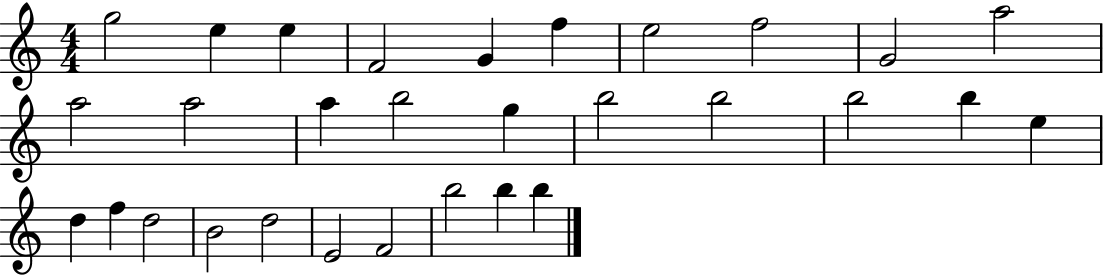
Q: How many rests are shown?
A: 0